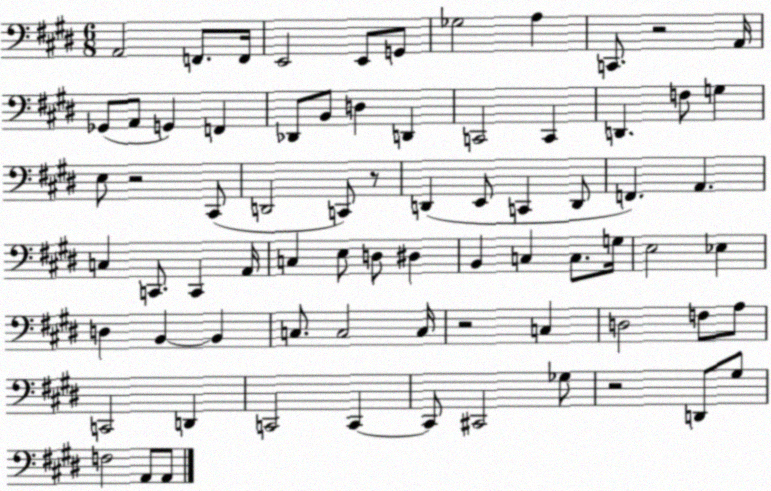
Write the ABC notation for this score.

X:1
T:
M:6/8
L:1/8
K:E clef=bass
A,,4 =F,,3/2 =F,,/2 | E,,4 E,, =G,, | _G,4 A,2 | =C,,3/2 z4 A,,/2 |
(_G,, A,, =G,,2) =F,,2 | _D,, B,, =D,2 =D,,2 | =C,,4 =C,,2 | =D,,3 =F, =G,2 |
E, z4 (C,, | =D,,4 =C,,) z | (=D,,2 E,, =C,,2 =D,, | =F,,3) A,,3 |
=C,2 =C,,3/2 =C,,2 A,,/2 | =C,2 E, =D, ^D,2 | B,,2 =C,2 =C,3/2 =G,/2 | E,4 _E,2 |
=D,2 B,,2- B,,2 | =C,3/2 =C,4 =C,/2 | z4 =C,2 | =D,4 =F, A, |
=C,,4 =D,,2 | =C,,4 =C,,2- | =C,, ^C,,4 _G, | z4 =D,, G, |
=F,4 A,, A,, |]